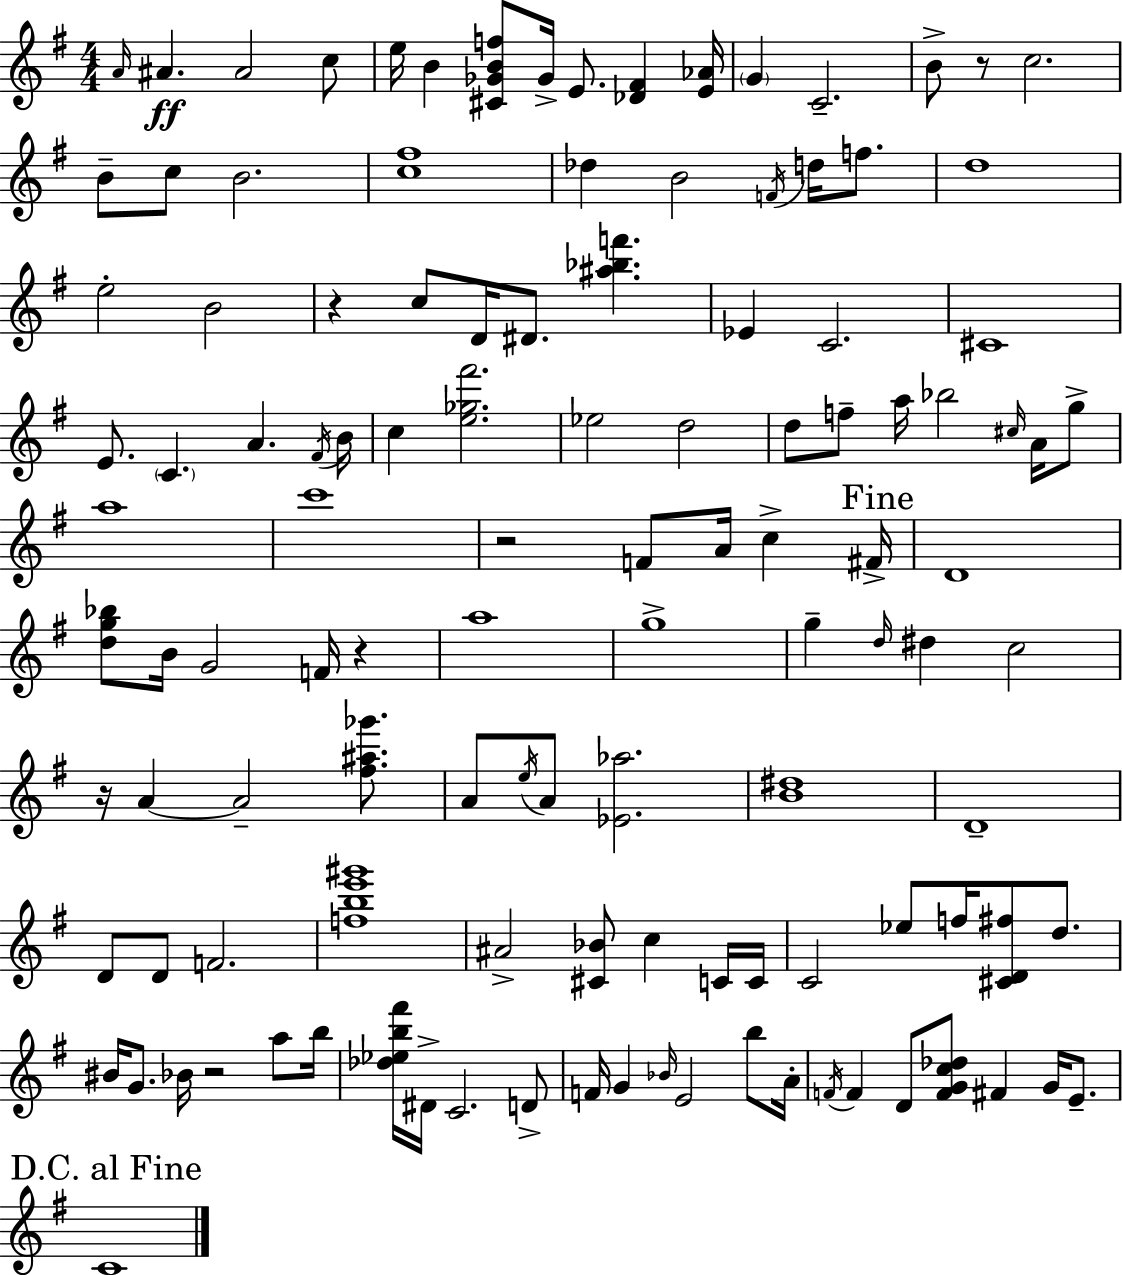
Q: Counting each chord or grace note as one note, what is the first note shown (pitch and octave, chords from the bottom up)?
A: A4